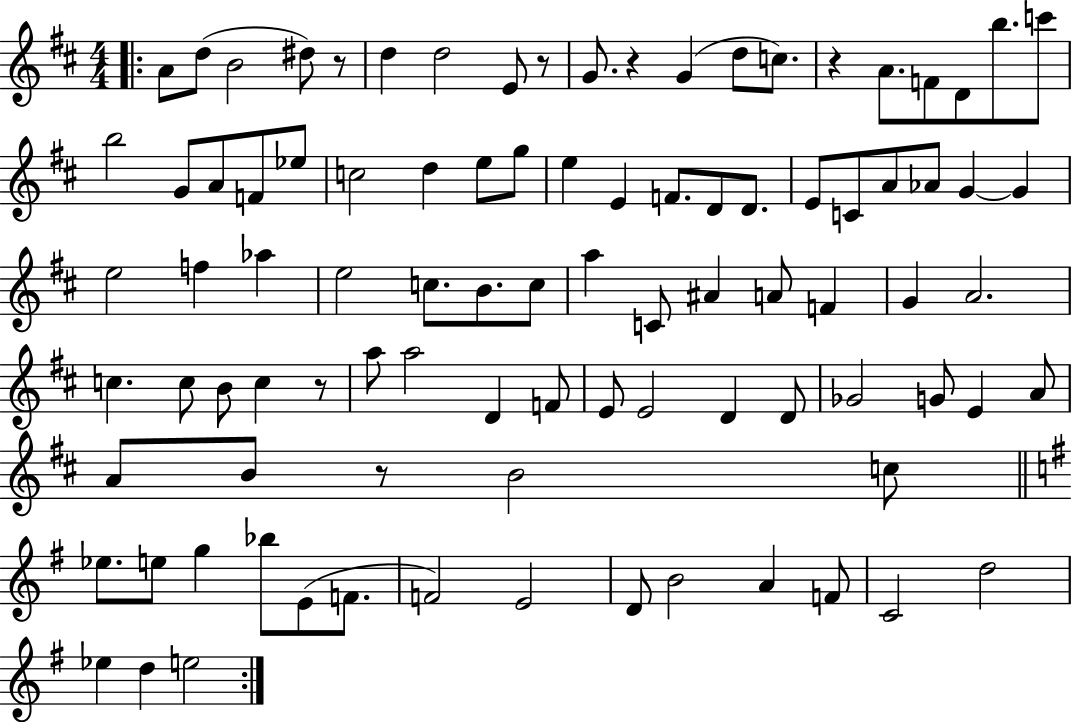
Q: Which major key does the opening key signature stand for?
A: D major